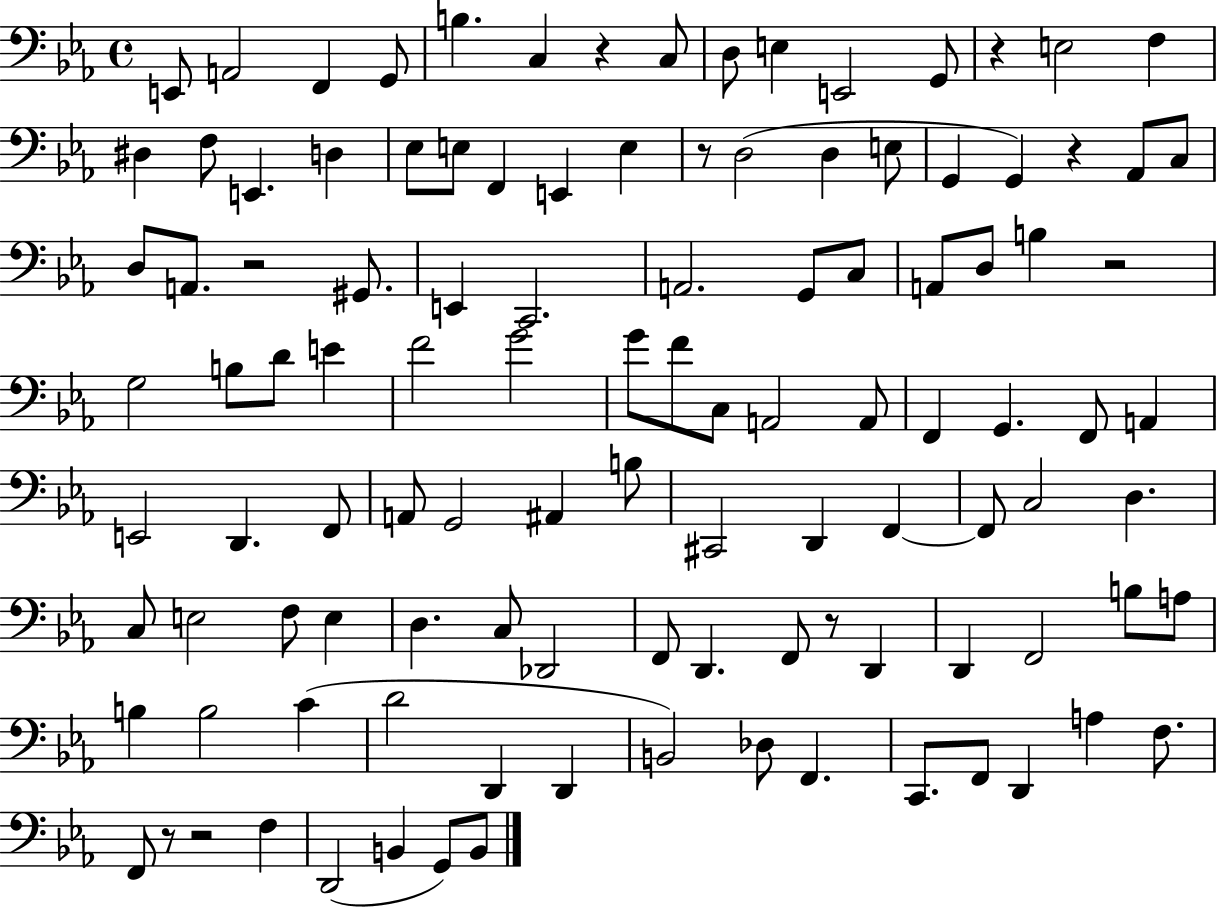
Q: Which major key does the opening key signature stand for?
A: Eb major